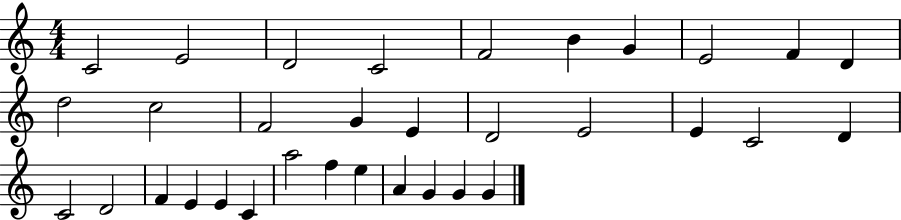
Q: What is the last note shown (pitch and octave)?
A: G4